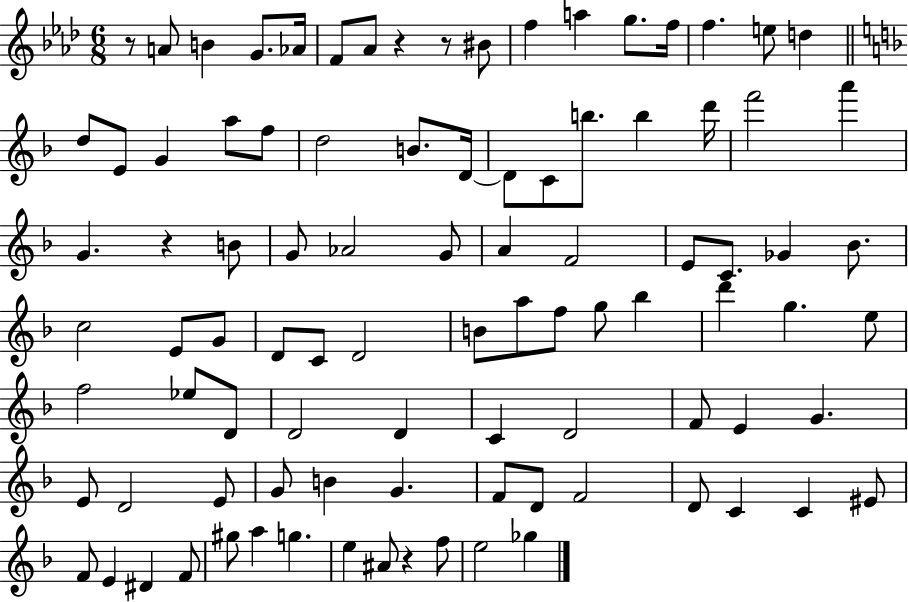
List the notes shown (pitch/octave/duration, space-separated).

R/e A4/e B4/q G4/e. Ab4/s F4/e Ab4/e R/q R/e B#4/e F5/q A5/q G5/e. F5/s F5/q. E5/e D5/q D5/e E4/e G4/q A5/e F5/e D5/h B4/e. D4/s D4/e C4/e B5/e. B5/q D6/s F6/h A6/q G4/q. R/q B4/e G4/e Ab4/h G4/e A4/q F4/h E4/e C4/e. Gb4/q Bb4/e. C5/h E4/e G4/e D4/e C4/e D4/h B4/e A5/e F5/e G5/e Bb5/q D6/q G5/q. E5/e F5/h Eb5/e D4/e D4/h D4/q C4/q D4/h F4/e E4/q G4/q. E4/e D4/h E4/e G4/e B4/q G4/q. F4/e D4/e F4/h D4/e C4/q C4/q E#4/e F4/e E4/q D#4/q F4/e G#5/e A5/q G5/q. E5/q A#4/e R/q F5/e E5/h Gb5/q